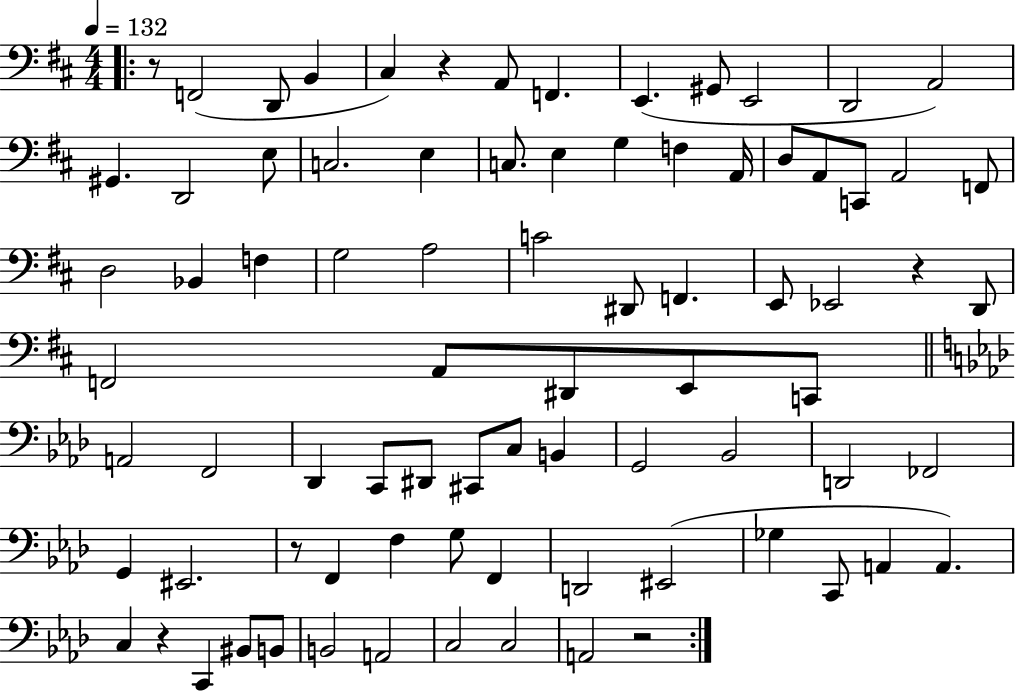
{
  \clef bass
  \numericTimeSignature
  \time 4/4
  \key d \major
  \tempo 4 = 132
  \repeat volta 2 { \bar ".|:" r8 f,2( d,8 b,4 | cis4) r4 a,8 f,4. | e,4.( gis,8 e,2 | d,2 a,2) | \break gis,4. d,2 e8 | c2. e4 | c8. e4 g4 f4 a,16 | d8 a,8 c,8 a,2 f,8 | \break d2 bes,4 f4 | g2 a2 | c'2 dis,8 f,4. | e,8 ees,2 r4 d,8 | \break f,2 a,8 dis,8 e,8 c,8 | \bar "||" \break \key f \minor a,2 f,2 | des,4 c,8 dis,8 cis,8 c8 b,4 | g,2 bes,2 | d,2 fes,2 | \break g,4 eis,2. | r8 f,4 f4 g8 f,4 | d,2 eis,2( | ges4 c,8 a,4 a,4.) | \break c4 r4 c,4 bis,8 b,8 | b,2 a,2 | c2 c2 | a,2 r2 | \break }
}